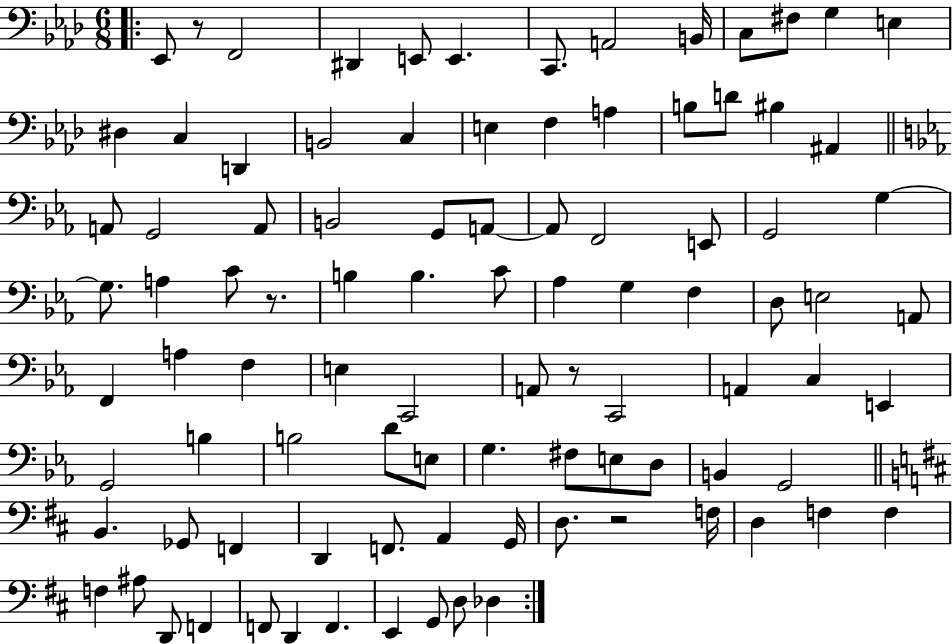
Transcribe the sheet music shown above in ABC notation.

X:1
T:
M:6/8
L:1/8
K:Ab clef=bass
|: E,, z F,,4 | ^D,,2 =E,, =E,,3 | C,,3/2 =A,,4 =B,,/2 | C, ^F, G,2 =E,2 |
^D,2 C,2 =D,,2 | =B,,4 C,2 | =E,2 F,2 =A,2 | =B, =D ^B,2 ^A,,2 ||
K:Eb clef=bass
=A,, G,,4 =A,, | =B,,4 G,, =A,,- | =A,, F,,4 =E,, | G,,4 G,2- |
G,3/2 =A,2 C z3/2 | =B,2 =B,3 C | A,2 G,2 F,2 | D, =E,4 =A,, |
F,,2 =A,2 F,2 | =E,2 C,,4 | =A,, z C,,4 | =A,,2 C,2 =E,,2 |
G,,4 =B,2 | =B,4 D =E, | G,3 ^F, =E, D, | =B,,2 G,,4 ||
K:D clef=bass
B,,3 _G,, =F,,2 | D,,2 =F,,3/2 A,,2 G,,/2 | D,3/2 z4 =F,/2 | D,2 =F,2 =F,2 |
=F,2 ^A, D,, =F,,2 | =F,, D,,2 =F,,3 | E,,2 G,, D, _D,2 :|